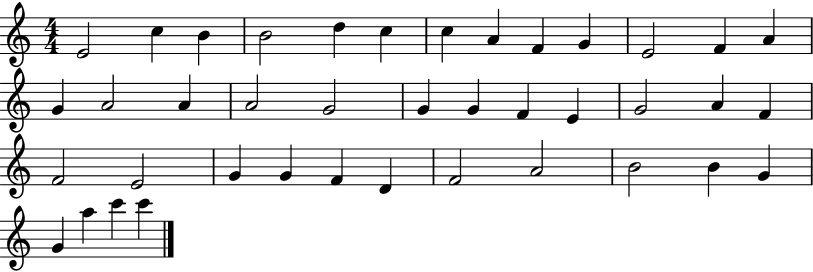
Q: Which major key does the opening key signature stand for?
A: C major